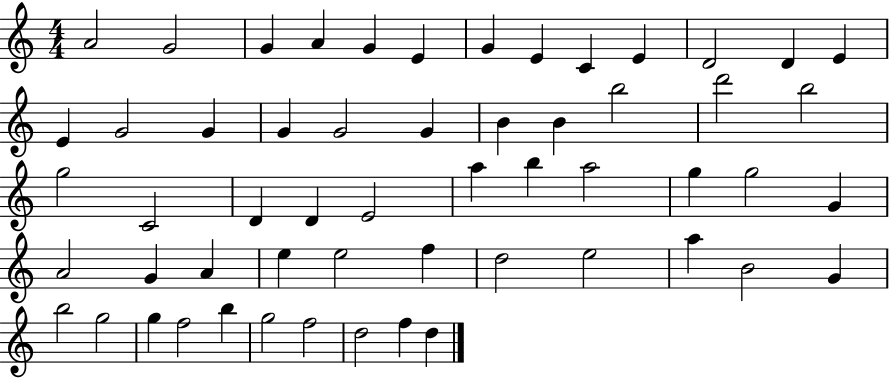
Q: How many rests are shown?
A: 0